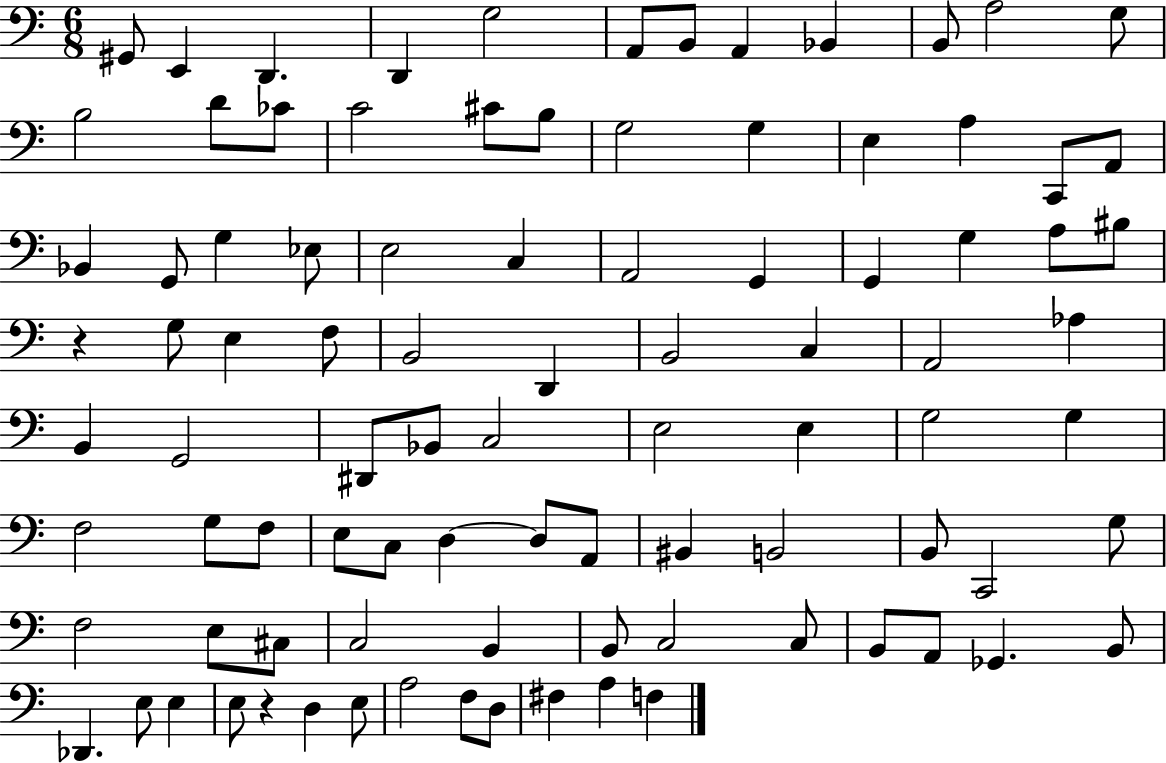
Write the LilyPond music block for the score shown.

{
  \clef bass
  \numericTimeSignature
  \time 6/8
  \key c \major
  gis,8 e,4 d,4. | d,4 g2 | a,8 b,8 a,4 bes,4 | b,8 a2 g8 | \break b2 d'8 ces'8 | c'2 cis'8 b8 | g2 g4 | e4 a4 c,8 a,8 | \break bes,4 g,8 g4 ees8 | e2 c4 | a,2 g,4 | g,4 g4 a8 bis8 | \break r4 g8 e4 f8 | b,2 d,4 | b,2 c4 | a,2 aes4 | \break b,4 g,2 | dis,8 bes,8 c2 | e2 e4 | g2 g4 | \break f2 g8 f8 | e8 c8 d4~ d8 a,8 | bis,4 b,2 | b,8 c,2 g8 | \break f2 e8 cis8 | c2 b,4 | b,8 c2 c8 | b,8 a,8 ges,4. b,8 | \break des,4. e8 e4 | e8 r4 d4 e8 | a2 f8 d8 | fis4 a4 f4 | \break \bar "|."
}